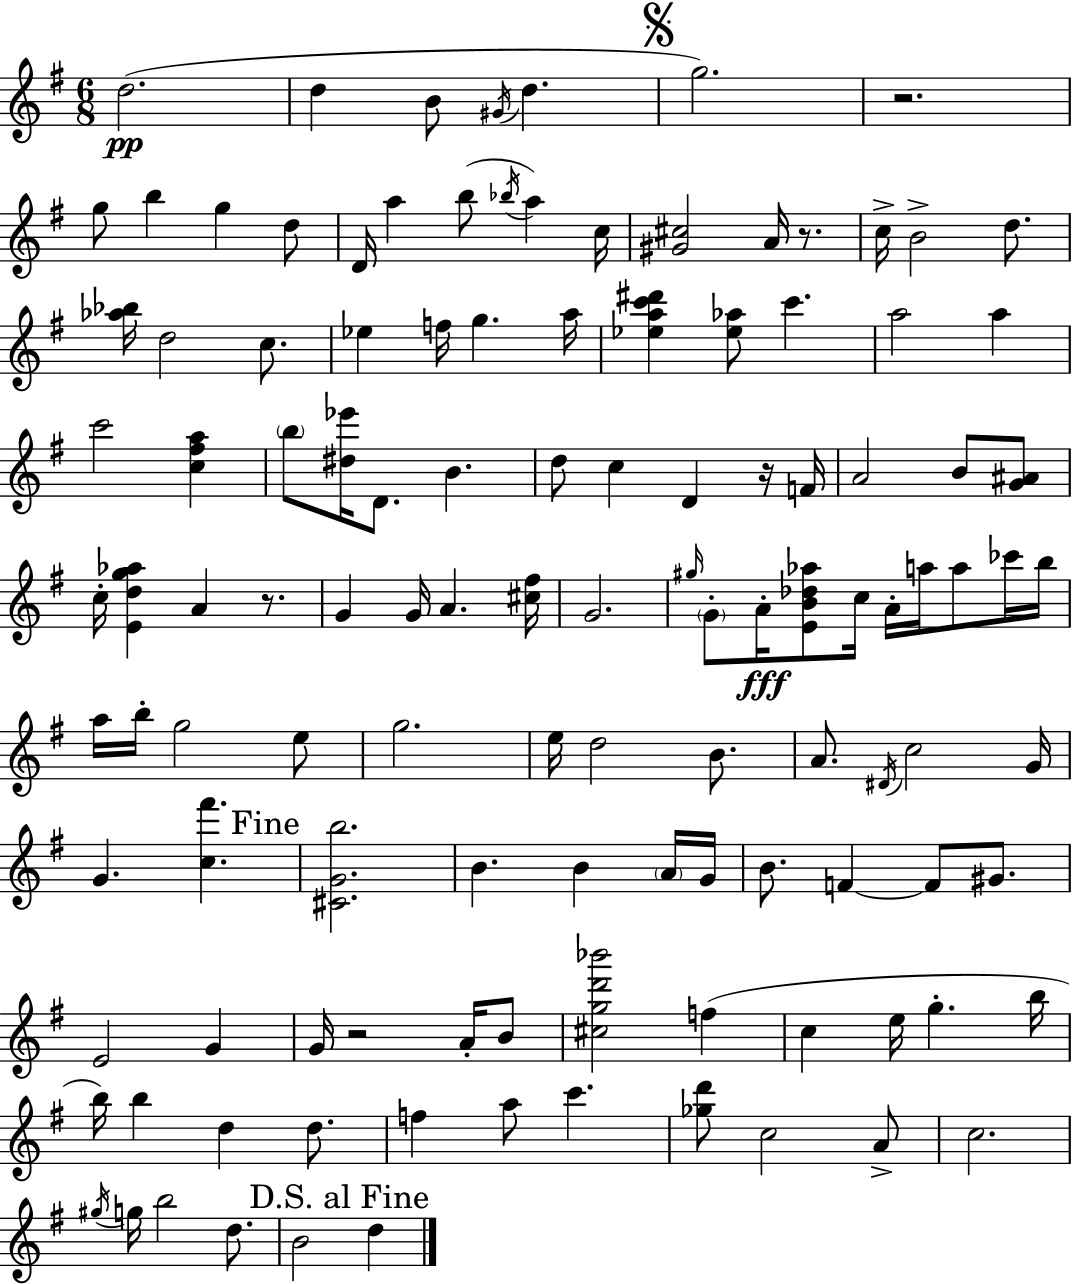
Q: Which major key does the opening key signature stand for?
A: G major